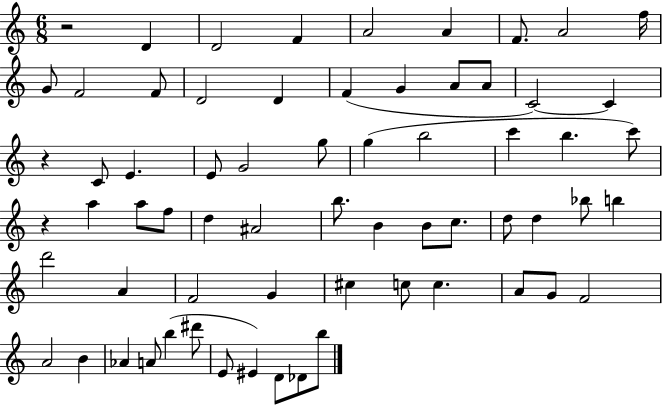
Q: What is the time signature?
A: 6/8